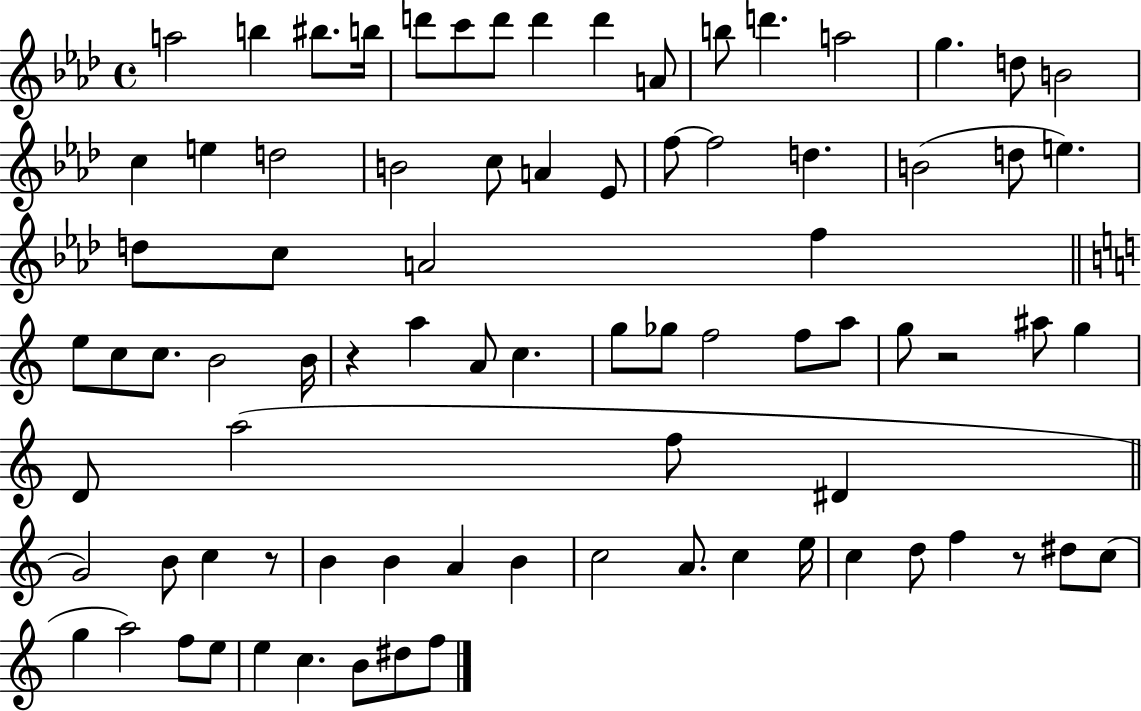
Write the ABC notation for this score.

X:1
T:
M:C
L:1/8
K:Ab
=a4 =b2 ^b3/2 =b/2 | =d' c' =d' =d'2 =d'2 =A | =b =d'3 =a4 | g3 =d =B4 |
c2 =e2 =d4 | =B4 c =A2 E | f- f4 =d3 | (=B4 =d =e3) |
=d c =A4 f2 ||
K:C
e c c3/2 B4 B/2 | z2 a2 A c3 | g _g f4 f a | g z4 ^a g2 |
D (a4 f ^D2 ||
K:Am
G4) B c2 z | B2 B2 A2 B2 | c4 A3/2 c2 e/2 | c2 d f2 z ^d (c |
g2 a4) f e | e2 c3 B ^d f |]